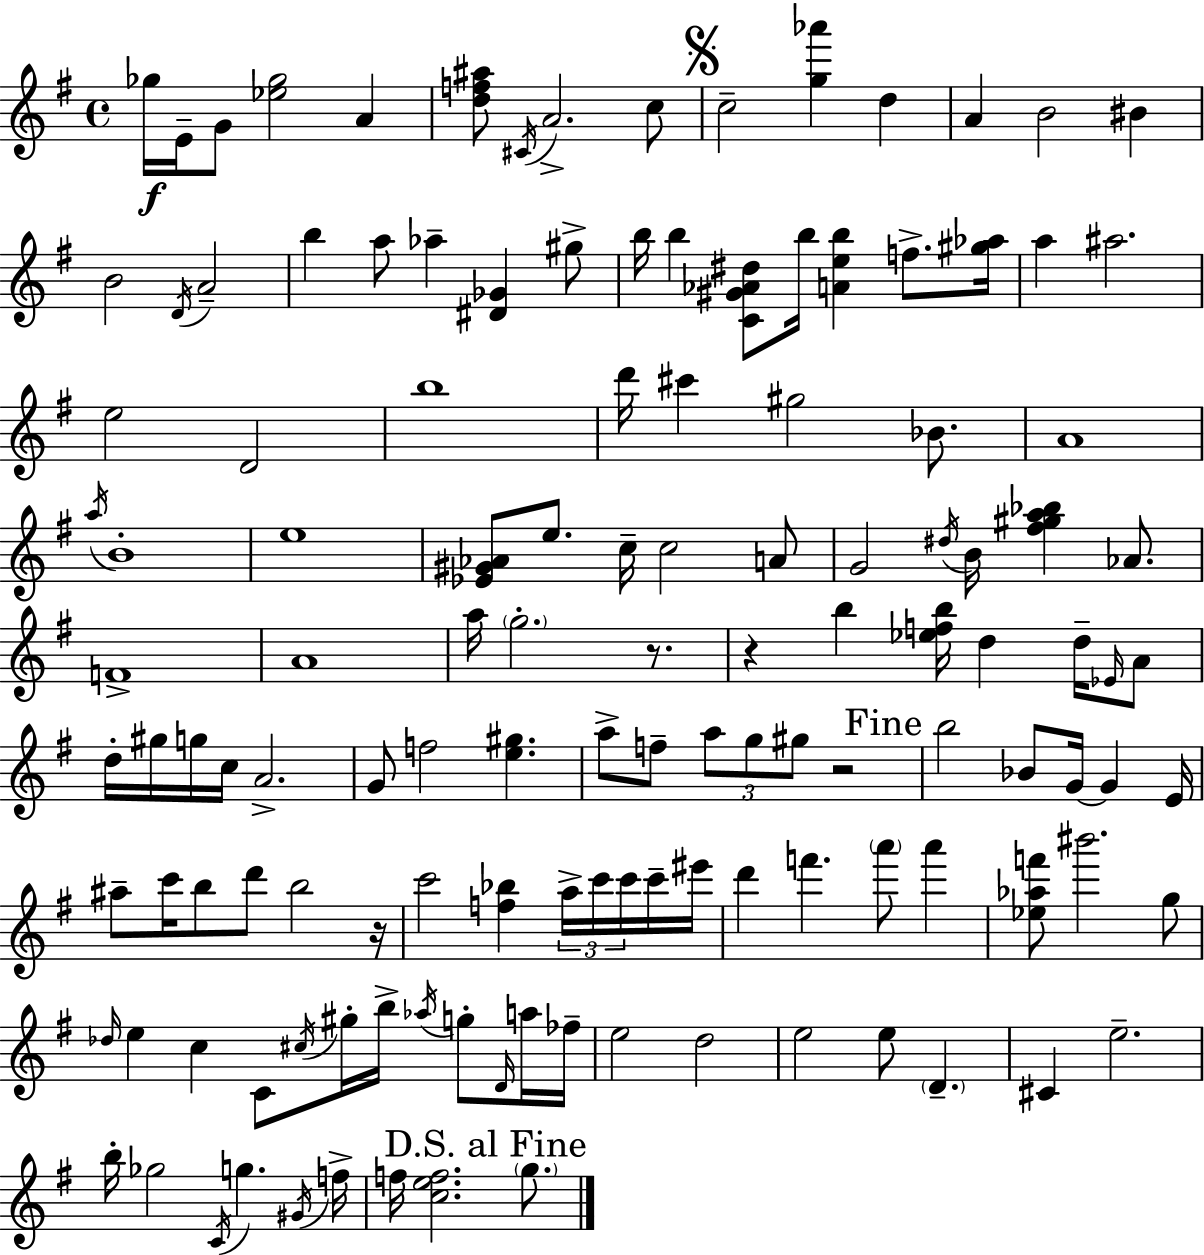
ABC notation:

X:1
T:
M:C
L:1/8
K:G
!f!_g/2 !tenuto!E/2 =G [_e_g]4 A2 | [d=f^a] {/^C/2} !accent!=A6 =c !segno!| !tenuto!c4 [g_a']2 d2 | A2 B4 ^B2 |
B4 {/D/2} !tenuto!A4 | b2 a !tenuto!_a2 [^D_G]2 !accent!^g | b/2 b2 [C^G_A^d] b/2 [=Aeb]2 !accent!=f3/2 [^g_a]/2 | a2 ^a6 |
e4 D4 | b8 | d'/2 ^c'2 ^g4 _B3/2 | A8 |
{/a/2} .B8 | e8 | [_E^G_A] =e3/2 !tenuto!c/2 c4 =A | G4 {/^d/2} B/2 [f^ga_b]2 _A3/2 |
!accent!=F8 | A8 | a/2 .g6 z3/2 | z2 b2 [_e=fb]/2 d2 !tenuto!d/2 {_E/2} A |
.d/2 ^g/2 =g/2 c/2 !accent!A6 | G =f4 [e^g]3 | !accent!a !tenuto!=f (3a g ^g z4 "^Fine"| b4 _B G/2- G2 E/2 |
!tenuto!^a c'/2 b d' b4 z/2 | c'4 [=f_b]2 (3!accent!a/2 c'/2 c'/2 !tenuto!c'/2 ^e'/2 | d'2 =f'3 a' a'2 | [_e_a=f'] ^b'6 g |
{_d/2} e2 c2 C {/^c/2} .^g/2 !accent!b/2 {/_a/2} .=g {=D/2} =a/2 !tenuto!_f/2 | e4 d4 | e4 e !tenuto!D3 | ^C2 !tenuto!e6 |
.b/2 _g4 {/C/2} =g3 {/^G/2} !accent!=f/2 | =f/2 [ce=f]6 g3/2 "^D.S. al Fine"|]